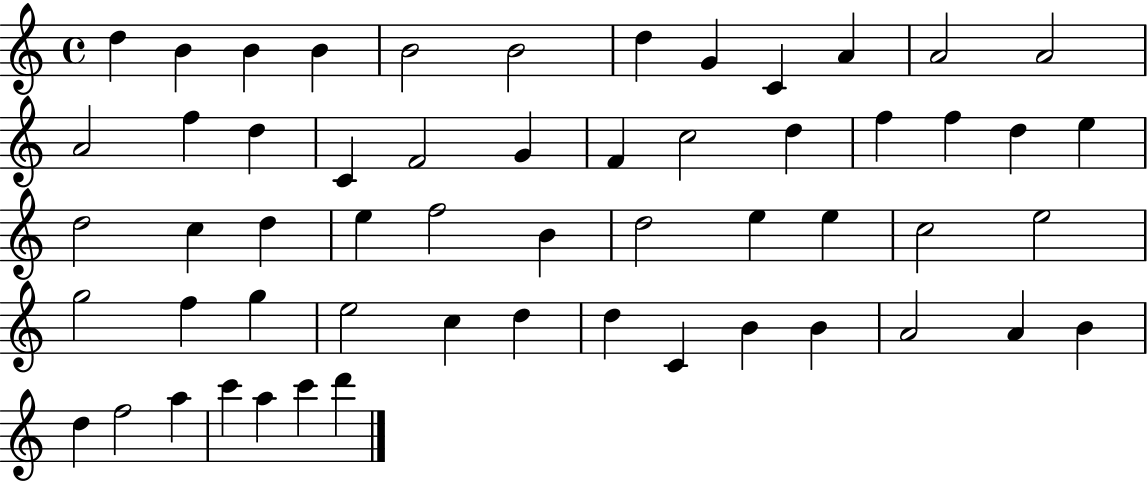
{
  \clef treble
  \time 4/4
  \defaultTimeSignature
  \key c \major
  d''4 b'4 b'4 b'4 | b'2 b'2 | d''4 g'4 c'4 a'4 | a'2 a'2 | \break a'2 f''4 d''4 | c'4 f'2 g'4 | f'4 c''2 d''4 | f''4 f''4 d''4 e''4 | \break d''2 c''4 d''4 | e''4 f''2 b'4 | d''2 e''4 e''4 | c''2 e''2 | \break g''2 f''4 g''4 | e''2 c''4 d''4 | d''4 c'4 b'4 b'4 | a'2 a'4 b'4 | \break d''4 f''2 a''4 | c'''4 a''4 c'''4 d'''4 | \bar "|."
}